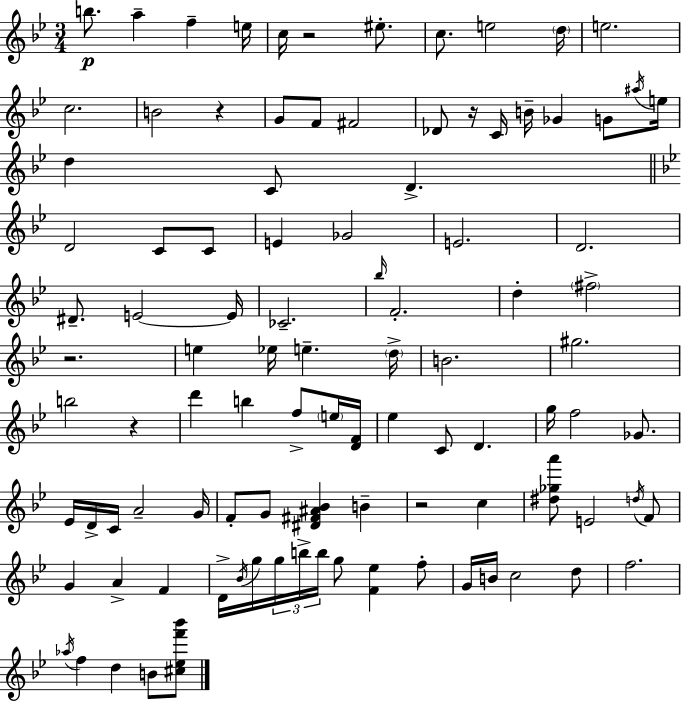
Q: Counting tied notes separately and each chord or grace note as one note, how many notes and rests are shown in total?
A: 100